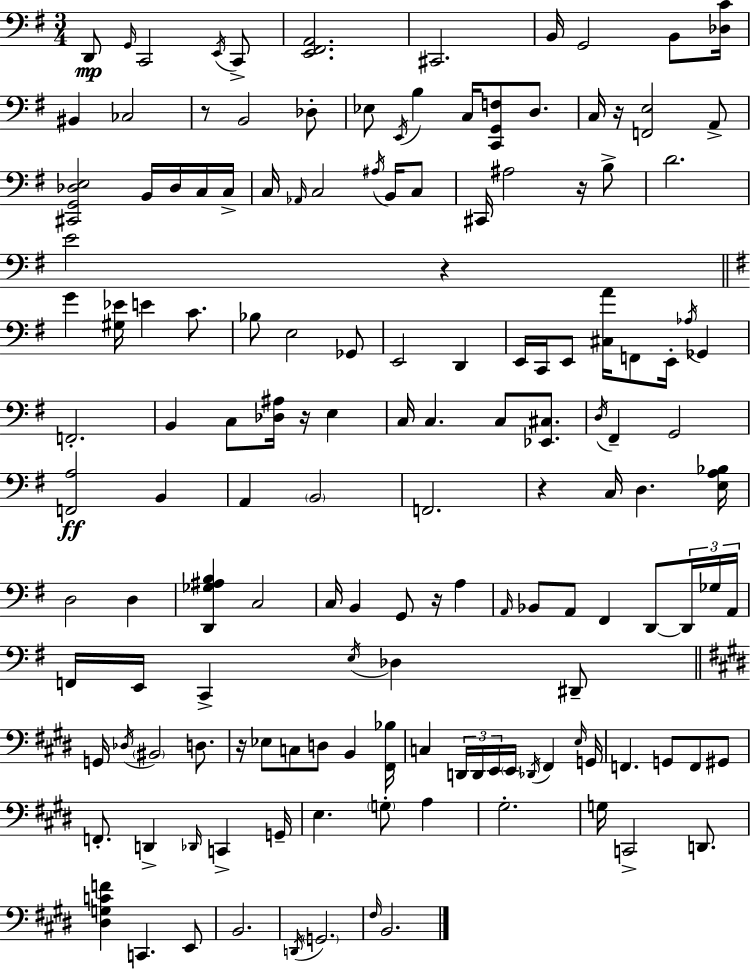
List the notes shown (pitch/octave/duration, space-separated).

D2/e {G2/s} C2/h {E2/s} C2/e [E2,F#2,A2]/h. C#2/h. B2/s G2/h B2/e [Db3,C4]/s B#2/q Cb3/h R/e B2/h Db3/e Eb3/e {E2/s} B3/q C3/s [C2,G2,F3]/e D3/e. C3/s R/s [F2,E3]/h A2/e [C#2,G2,Db3,E3]/h B2/s Db3/s C3/s C3/s C3/s {Ab2/s} C3/h {A#3/s} B2/s C3/e C#2/s A#3/h R/s B3/e D4/h. E4/h R/q G4/q [G#3,Eb4]/s E4/q C4/e. Bb3/e E3/h Gb2/e E2/h D2/q E2/s C2/s E2/e [C#3,A4]/s F2/e E2/s {Ab3/s} Gb2/q F2/h. B2/q C3/e [Db3,A#3]/s R/s E3/q C3/s C3/q. C3/e [Eb2,C#3]/e. {D3/s} F#2/q G2/h [F2,A3]/h B2/q A2/q B2/h F2/h. R/q C3/s D3/q. [E3,A3,Bb3]/s D3/h D3/q [D2,Gb3,A#3,B3]/q C3/h C3/s B2/q G2/e R/s A3/q {A2/s} Bb2/e A2/e F#2/q D2/e 3(D2/s Gb3/s A2/s) F2/s E2/s C2/q {E3/s} Db3/q D#2/e G2/s {Db3/s} B#2/h D3/e. R/s Eb3/e C3/e D3/e B2/q [F#2,Bb3]/s C3/q 3(D2/s D2/s E2/s) E2/s {Db2/s} F#2/q {E3/s} G2/s F2/q. G2/e F2/e G#2/e F2/e. D2/q {Db2/s} C2/q G2/s E3/q. G3/e A3/q G#3/h. G3/s C2/h D2/e. [D#3,G3,C4,F4]/q C2/q. E2/e B2/h. {D2/s} G2/h. {F#3/s} B2/h.